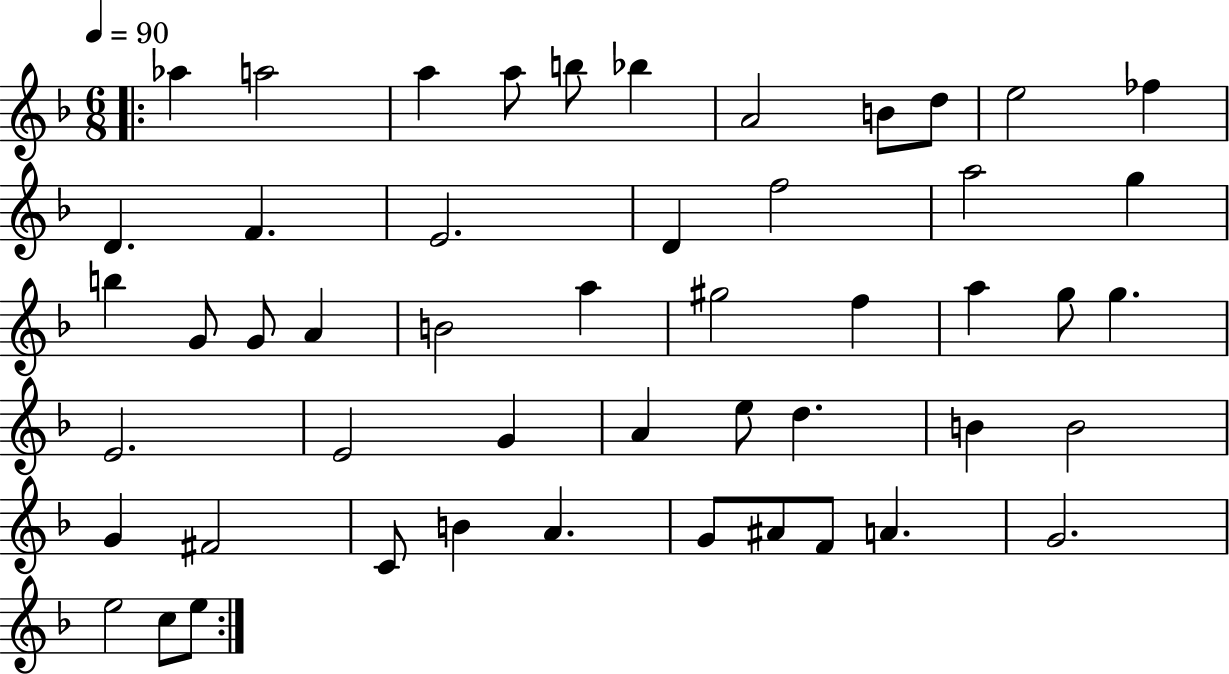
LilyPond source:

{
  \clef treble
  \numericTimeSignature
  \time 6/8
  \key f \major
  \tempo 4 = 90
  \repeat volta 2 { \bar ".|:" aes''4 a''2 | a''4 a''8 b''8 bes''4 | a'2 b'8 d''8 | e''2 fes''4 | \break d'4. f'4. | e'2. | d'4 f''2 | a''2 g''4 | \break b''4 g'8 g'8 a'4 | b'2 a''4 | gis''2 f''4 | a''4 g''8 g''4. | \break e'2. | e'2 g'4 | a'4 e''8 d''4. | b'4 b'2 | \break g'4 fis'2 | c'8 b'4 a'4. | g'8 ais'8 f'8 a'4. | g'2. | \break e''2 c''8 e''8 | }
}